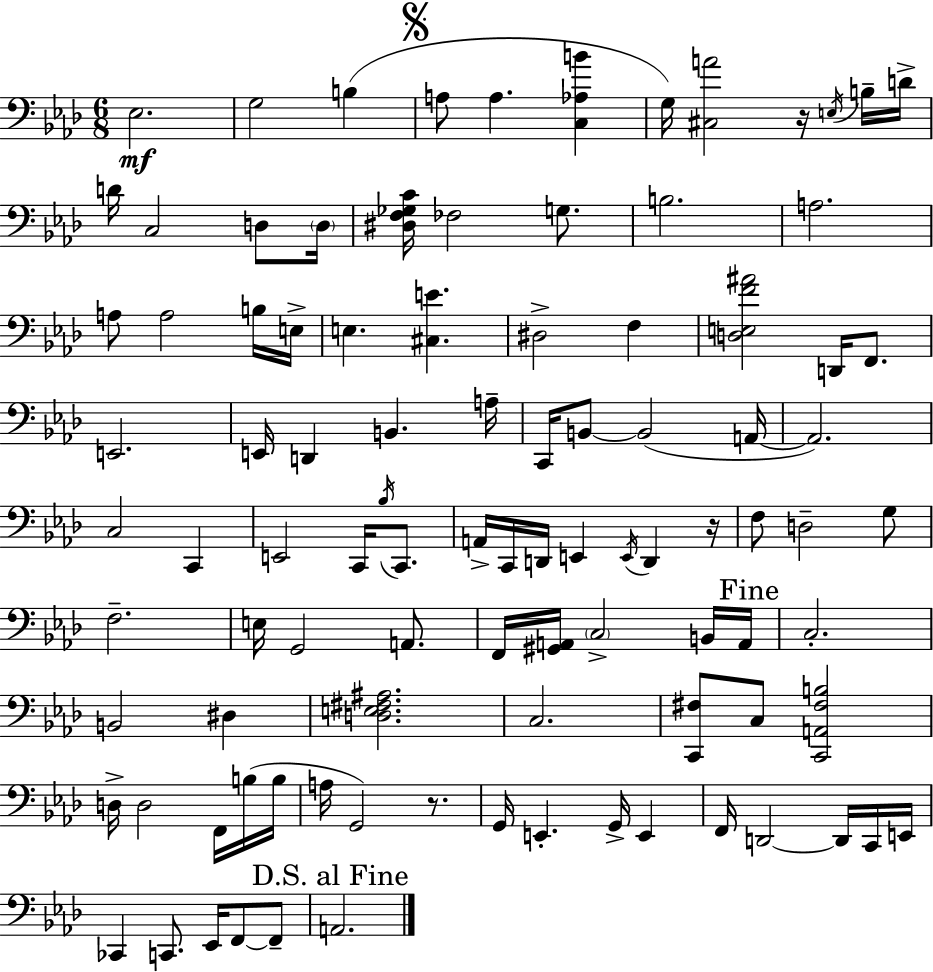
{
  \clef bass
  \numericTimeSignature
  \time 6/8
  \key aes \major
  ees2.\mf | g2 b4( | \mark \markup { \musicglyph "scripts.segno" } a8 a4. <c aes b'>4 | g16) <cis a'>2 r16 \acciaccatura { e16 } b16-- d'16-> | \break d'16 c2 d8 \parenthesize d16 | <dis f ges c'>16 fes2 g8. | b2. | a2. | \break a8 a2 b16 e16-> | e4. <cis e'>4. | dis2-> f4 | <d e f' ais'>2 d,16 f,8. | \break e,2. | e,16 d,4 b,4. a16-- | c,16 b,8~ b,2( a,16~ | a,2.) | \break c2 c,4 | e,2 c,16 \acciaccatura { bes16 } c,8. | a,16-> c,16 d,16 e,4 \acciaccatura { e,16 } d,4 r16 | f8 d2-- g8 | \break f2.-- | e16 g,2 a,8. | f,16 <gis, a,>16 \parenthesize c2-> b,16 a,16 | \once \override Score.RehearsalMark.break-visibility = #begin-of-line-invisible \once \override Score.RehearsalMark.self-alignment-X = #RIGHT \mark "Fine" c2.-. | \break b,2 dis4 | <d e fis ais>2. | c2. | <c, fis>8 c8 <c, a, fis b>2 | \break d16-> d2 f,16 b16( b16 | a16 g,2) r8. | g,16 e,4.-. g,16-> e,4 | f,16 d,2~ d,16 c,16 e,16 | \break ces,4 c,8. ees,16 f,8~ f,8-- | a,2. | \once \override Score.RehearsalMark.break-visibility = #begin-of-line-invisible \once \override Score.RehearsalMark.self-alignment-X = #RIGHT \mark "D.S. al Fine" \bar "|."
}